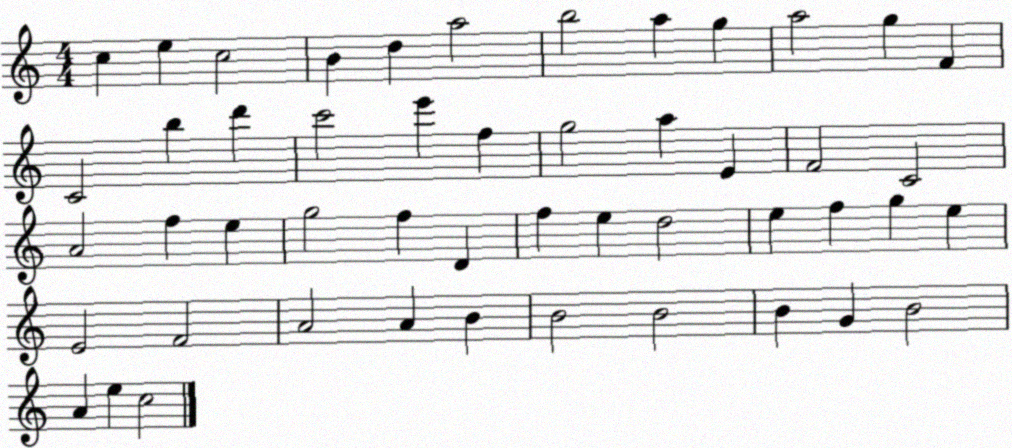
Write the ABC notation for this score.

X:1
T:
M:4/4
L:1/8
K:C
c2 e2 c4 | B2 d2 a4 | b4 a2 g2 | a4 g2 F2 |
C4 b2 d'2 | c'4 e'2 f2 | g4 a2 E2 | F4 C4 |
A4 f2 e2 | g4 f2 D2 | f2 e2 d4 | e2 f2 g2 e2 |
E4 F4 | A4 A2 B2 | B4 B4 | B2 G2 B4 |
A2 e2 c4 |]